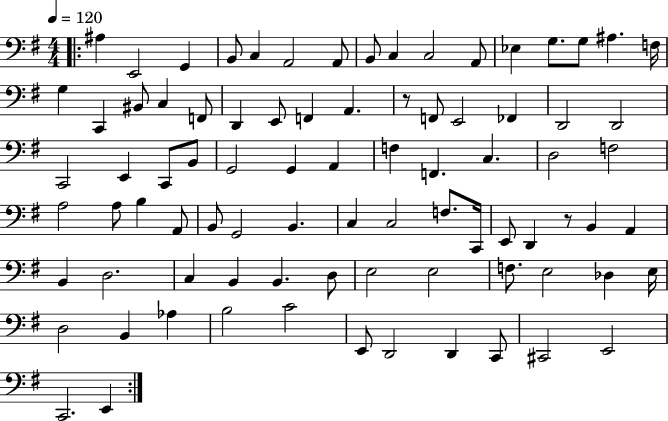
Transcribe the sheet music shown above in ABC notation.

X:1
T:
M:4/4
L:1/8
Q:1/4=120
K:G clef=bass
|: ^A,2 E,,4 G,,2 | B,, C,2 A,,4 A,, | B,, C,2 C,4 A,, | _E,2 G,3/2 G, ^A,3 =F,/2 |
G,2 C,,2 ^B,, C,2 =F,, | D,,2 E,, =F,,2 A,,3 | z =F,, E,,4 _F,,2 | D,,4 D,,4 |
C,,4 E,,2 C,, B,, | G,,4 G,,2 A,,2 | =F,2 =F,,3 C,3 | D,4 =F,4 |
A,4 A, B,2 A,, | B,, G,,4 B,,3 | C,2 C,4 =F,3/2 C,,/2 | E,, D,,2 z B,,2 A,,2 |
B,,2 D,6 | C,2 B,,2 B,,3 D, | E,4 E,4 | =F,3/2 E,4 _D,2 E,/2 |
D,4 B,,2 _A,2 | B,4 C4 | E,, D,,4 D,,2 C,, | ^C,,4 E,,4 |
C,,6 E,,2 :|